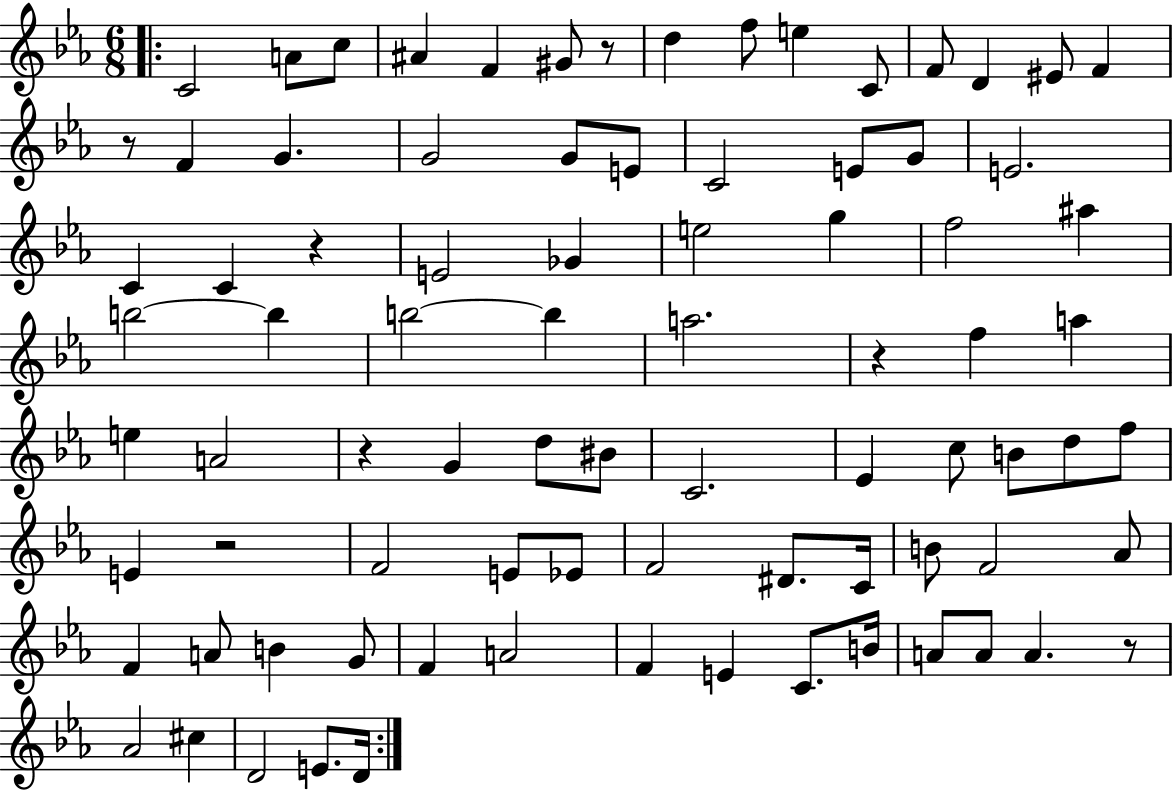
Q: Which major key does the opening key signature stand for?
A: Eb major